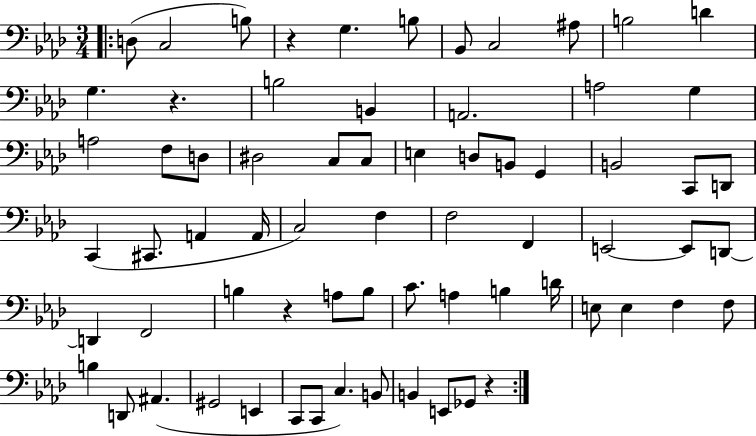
X:1
T:
M:3/4
L:1/8
K:Ab clef=bass
|: (=D, C,4 =B,) | z2 G,3 =B, | B,, C,4 ^A, | =B,4 =D2 |
G,3 z3 | =B,4 =B,,2 | =A,,6 | =A,4 G,2 |
=A,4 F, =D, | ^D,4 C, C, | =E,2 =D, =B,, G,,2 | =B,,4 C,, =D,, |
(C,,2 ^C,,3/2 =A,,2 =A,,/2 | C,4) F,2 | F,4 F,,2 | =E,,4- =E,, =D,,- |
=D,,2 F,,4 | =B,2 z2 =A, =B, | C3/2 =A,2 =B,2 =D/2 | =E, =E,2 F,2 F, |
=B,2 =D,, (^A,,3 | ^G,,4 =E,,2 | C,, C,, C,3) =B,, | =B,,2 =E,, _G,, z2 :|